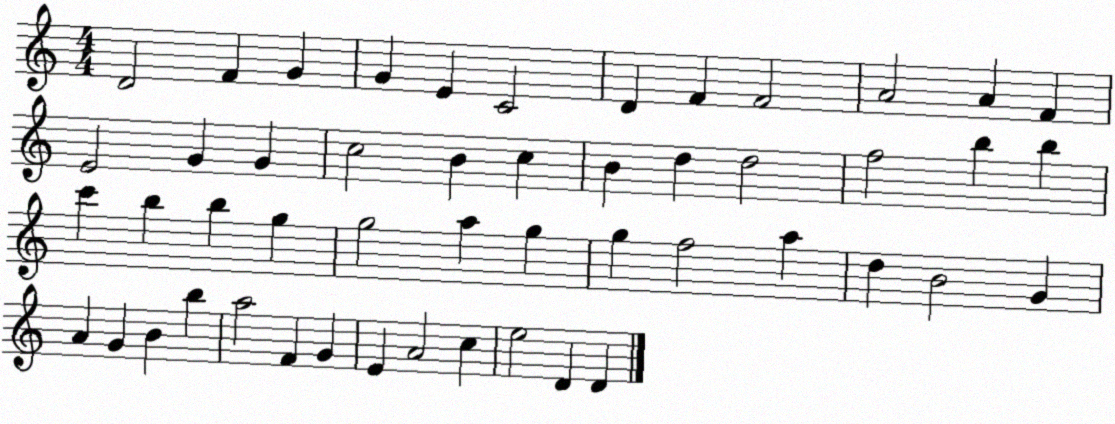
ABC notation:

X:1
T:
M:4/4
L:1/8
K:C
D4 F2 G2 | G2 E2 C4 | D2 F2 F4 | A4 A2 F2 |
E4 G2 G2 | c4 B2 c2 | B2 d2 d4 | f4 b2 b2 |
c'2 b2 b2 g2 | g4 a2 g2 | g2 f4 a2 | d2 B4 G2 |
A2 G2 B2 b2 | a4 F2 G2 | E2 A4 c2 | e4 D2 D2 |]